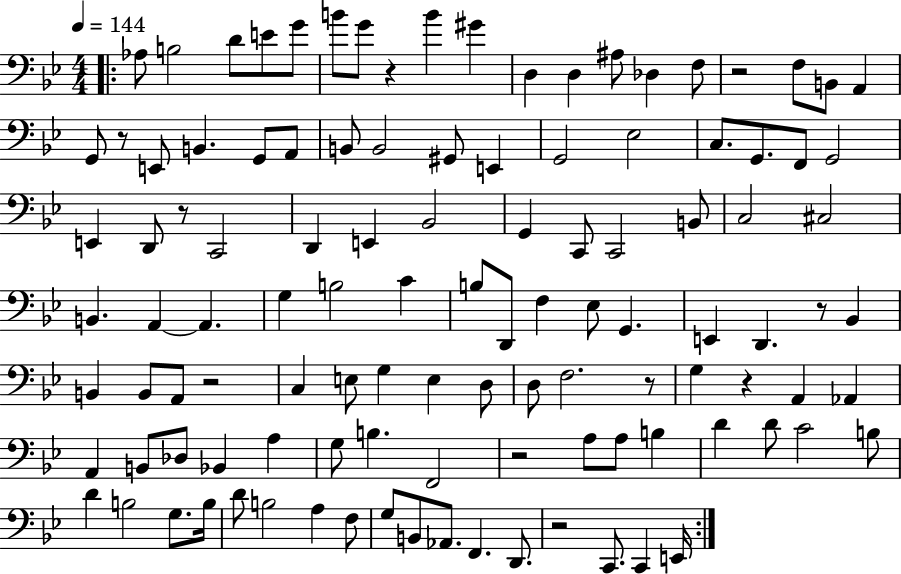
X:1
T:
M:4/4
L:1/8
Q:1/4=144
K:Bb clef=bass
|: _A, =B,4 D =E G | =B G z2 =B2 ^G2 | D,2 D,2 ^A, _D,2 F, | z4 F, =B,, A,,2 |
G,, z =E,, =B,,3 G,, A,, | =B,, =B,,4 ^G,, =E,,2 | G,,4 E,4 | C,3/2 G,,3/2 F,, G,,4 |
=E,,2 D,, z C,,4 | D,,2 =E,,2 B,,4 | G,,2 C,, C,,4 =B,, | C,4 ^C,4 |
=B,,3 A,,2- A,,3 | G,2 =B,4 C2 | =B, D,, F,2 E, G,,3 | =E,,2 D,,3 z B,,2 |
=B,,2 =B,, A,, z4 | C,2 =E, G,2 =E,2 D, | D, F,6 z | G,2 z2 A,,2 _A,,2 |
A,,2 =B,, _D, _B,,2 A,2 | G, =B,3 F,,4 | z4 A, A, =B,2 | D2 D C4 =B, |
D2 =B,4 G,3/2 =B,/2 | D =B,4 A,2 F, | G, =B,, _A,,3/2 F,,3 D,,3/2 | z4 C,,3/2 C,,2 =E,,/2 :|